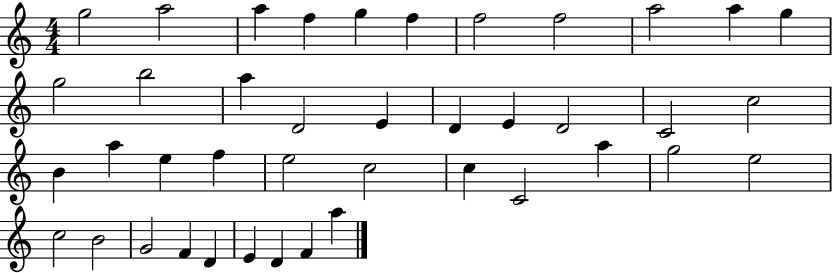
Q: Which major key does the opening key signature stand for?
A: C major